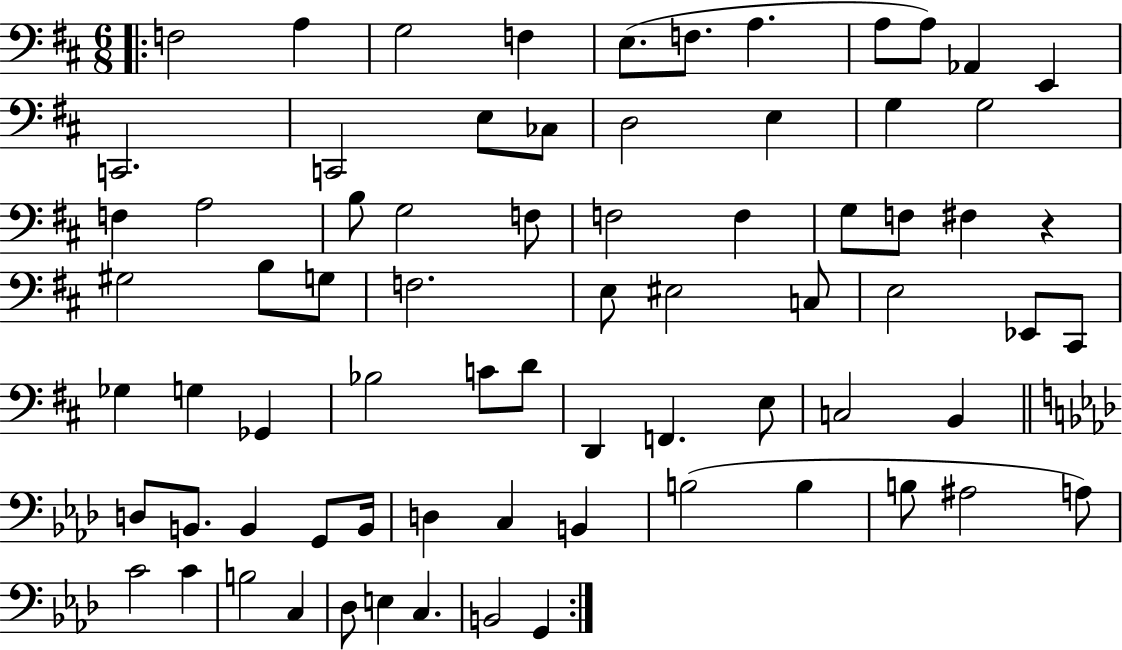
{
  \clef bass
  \numericTimeSignature
  \time 6/8
  \key d \major
  \repeat volta 2 { \bar ".|:" f2 a4 | g2 f4 | e8.( f8. a4. | a8 a8) aes,4 e,4 | \break c,2. | c,2 e8 ces8 | d2 e4 | g4 g2 | \break f4 a2 | b8 g2 f8 | f2 f4 | g8 f8 fis4 r4 | \break gis2 b8 g8 | f2. | e8 eis2 c8 | e2 ees,8 cis,8 | \break ges4 g4 ges,4 | bes2 c'8 d'8 | d,4 f,4. e8 | c2 b,4 | \break \bar "||" \break \key aes \major d8 b,8. b,4 g,8 b,16 | d4 c4 b,4 | b2( b4 | b8 ais2 a8) | \break c'2 c'4 | b2 c4 | des8 e4 c4. | b,2 g,4 | \break }
}